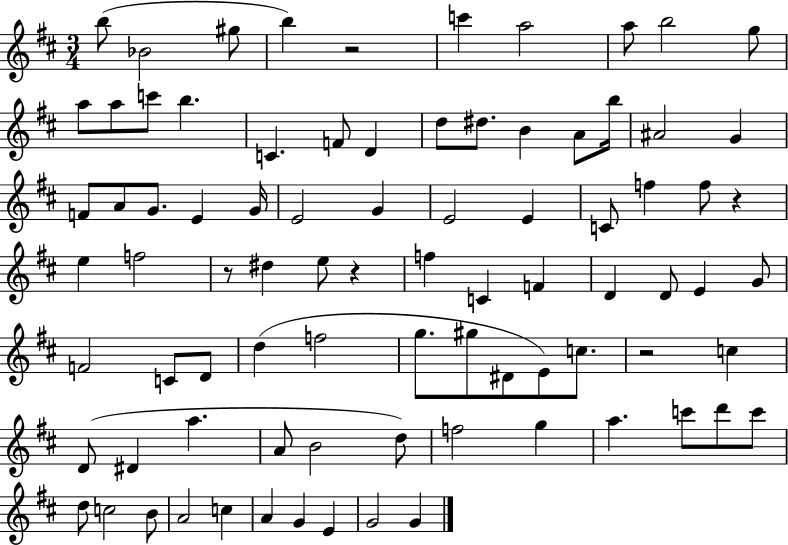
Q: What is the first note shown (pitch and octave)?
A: B5